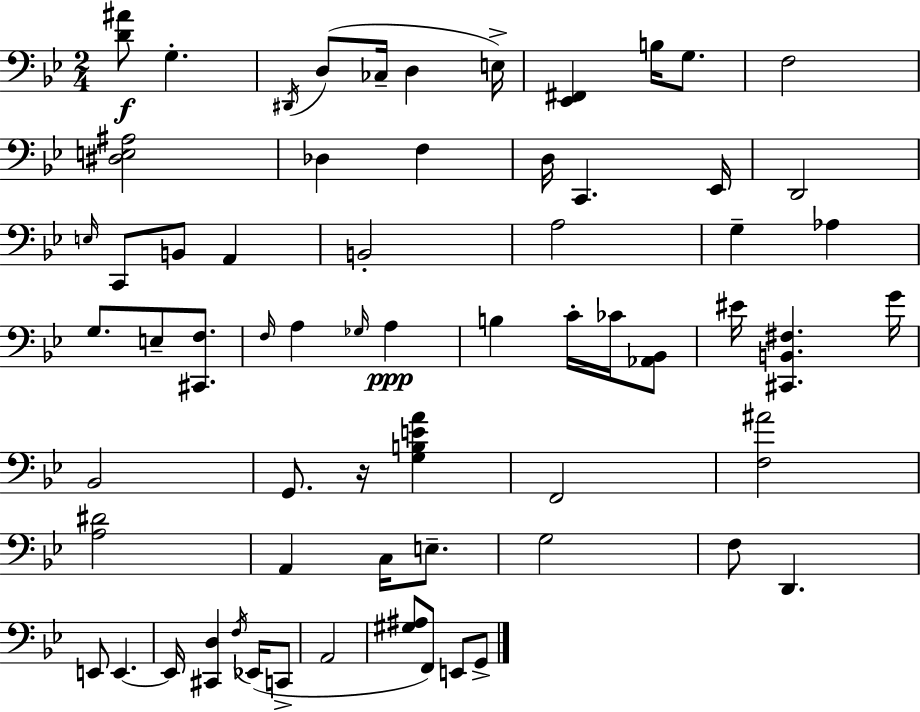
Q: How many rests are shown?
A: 1